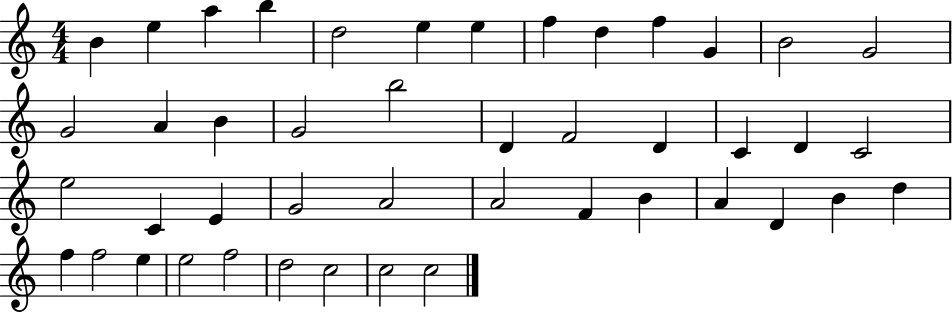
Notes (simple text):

B4/q E5/q A5/q B5/q D5/h E5/q E5/q F5/q D5/q F5/q G4/q B4/h G4/h G4/h A4/q B4/q G4/h B5/h D4/q F4/h D4/q C4/q D4/q C4/h E5/h C4/q E4/q G4/h A4/h A4/h F4/q B4/q A4/q D4/q B4/q D5/q F5/q F5/h E5/q E5/h F5/h D5/h C5/h C5/h C5/h